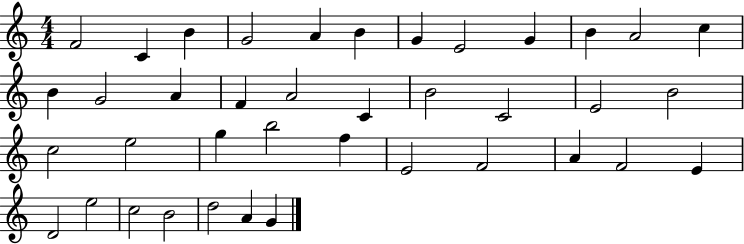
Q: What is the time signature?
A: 4/4